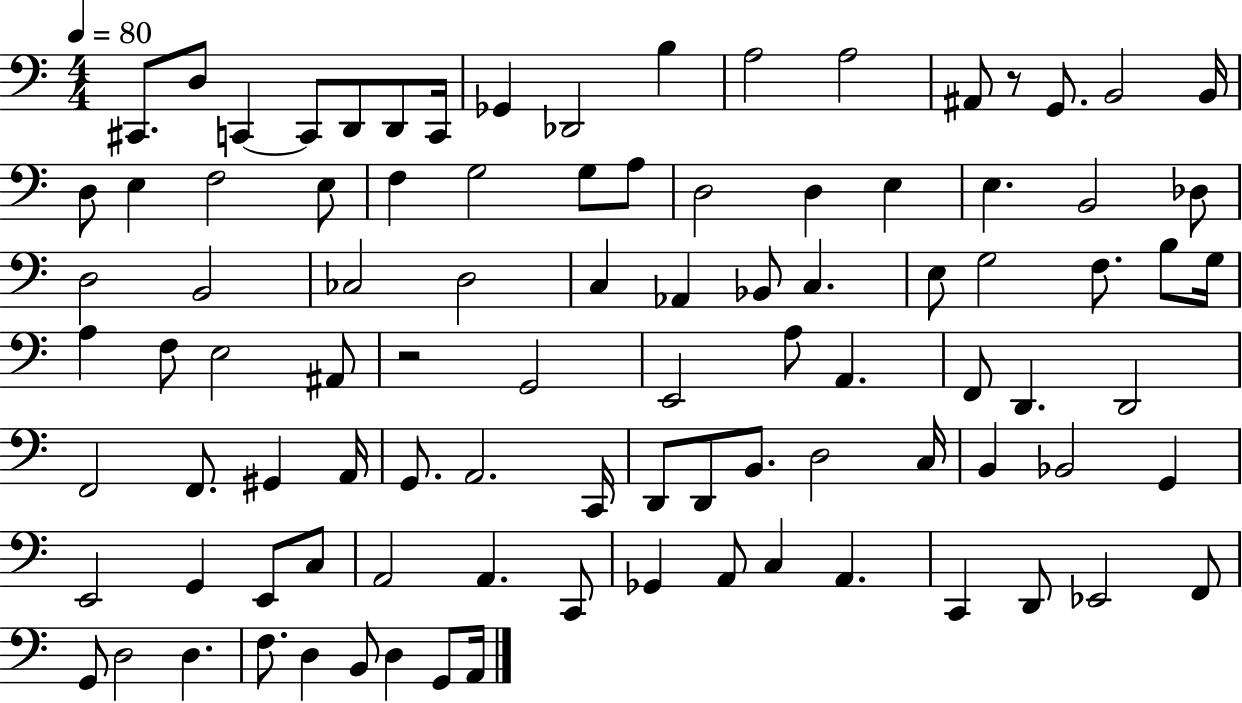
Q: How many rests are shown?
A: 2